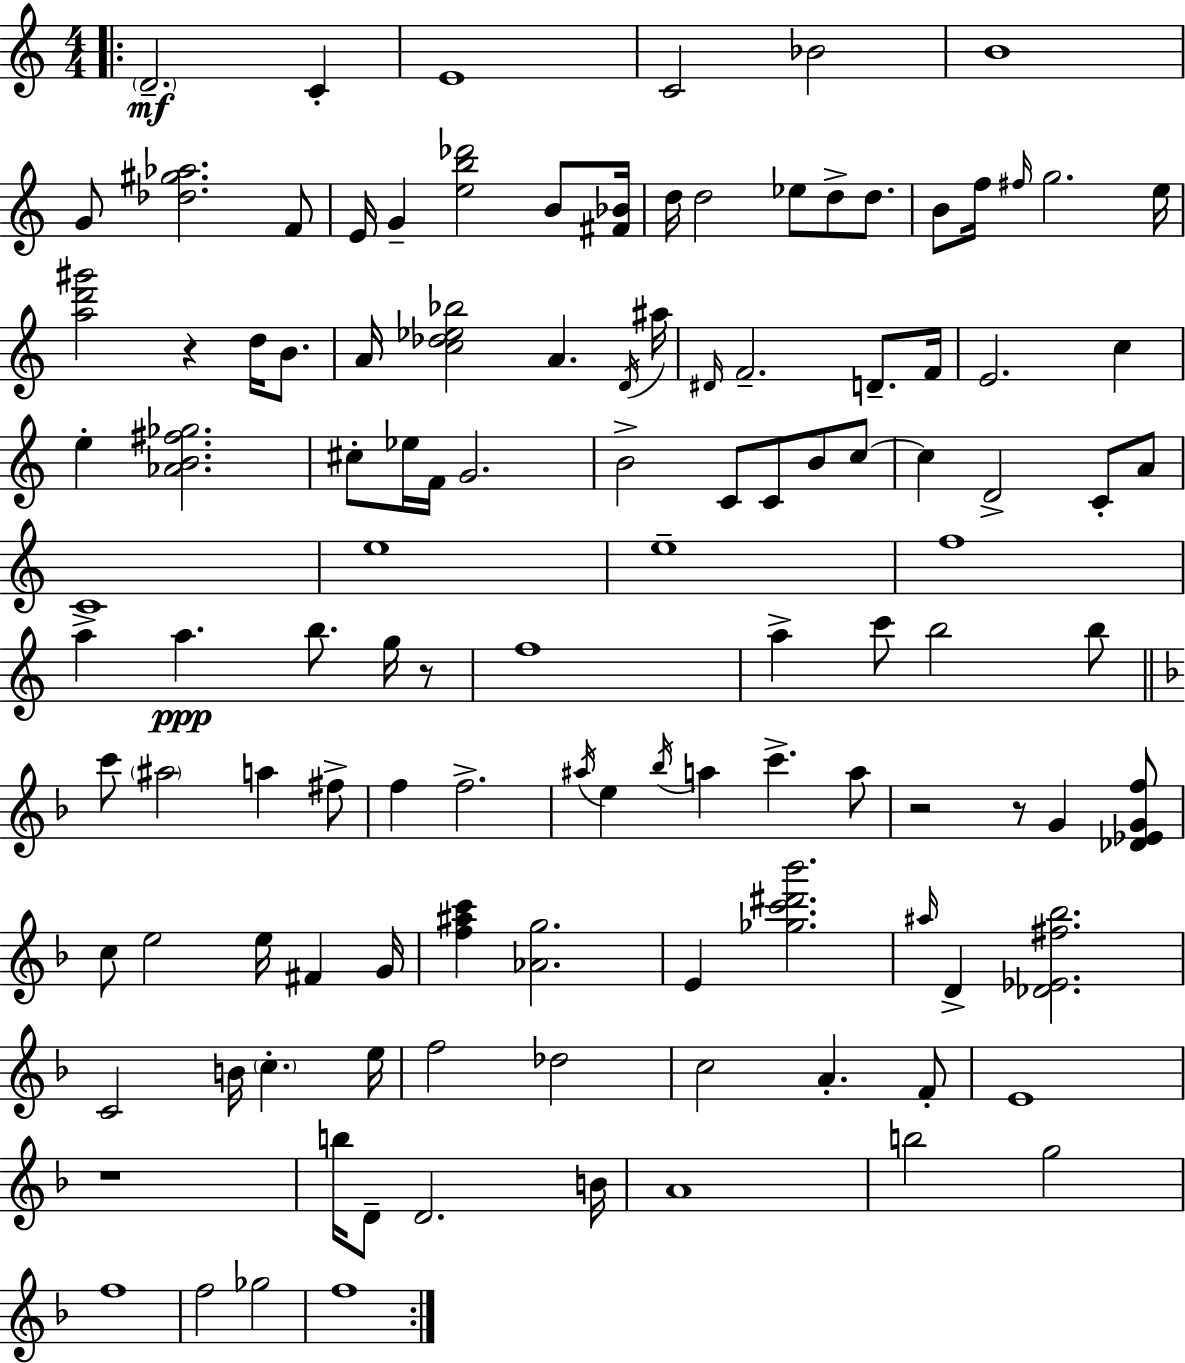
D4/h. C4/q E4/w C4/h Bb4/h B4/w G4/e [Db5,G#5,Ab5]/h. F4/e E4/s G4/q [E5,B5,Db6]/h B4/e [F#4,Bb4]/s D5/s D5/h Eb5/e D5/e D5/e. B4/e F5/s {F#5/s} G5/h. E5/s [A5,D6,G#6]/h R/q D5/s B4/e. A4/s [C5,Db5,Eb5,Bb5]/h A4/q. {D4/s} A#5/s {D#4/s} F4/h. D4/e. F4/s E4/h. C5/q E5/q [Ab4,B4,F#5,Gb5]/h. C#5/e Eb5/s F4/s G4/h. B4/h C4/e C4/e B4/e C5/e C5/q D4/h C4/e A4/e C4/w E5/w E5/w F5/w A5/q A5/q. B5/e. G5/s R/e F5/w A5/q C6/e B5/h B5/e C6/e A#5/h A5/q F#5/e F5/q F5/h. {A#5/s} E5/q {Bb5/s} A5/q C6/q. A5/e R/h R/e G4/q [Db4,Eb4,G4,F5]/e C5/e E5/h E5/s F#4/q G4/s [F5,A#5,C6]/q [Ab4,G5]/h. E4/q [Gb5,C6,D#6,Bb6]/h. {A#5/s} D4/q [Db4,Eb4,F#5,Bb5]/h. C4/h B4/s C5/q. E5/s F5/h Db5/h C5/h A4/q. F4/e E4/w R/w B5/s D4/e D4/h. B4/s A4/w B5/h G5/h F5/w F5/h Gb5/h F5/w